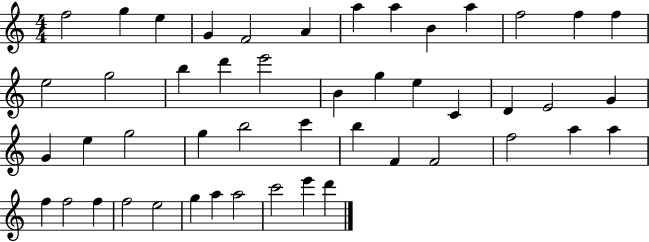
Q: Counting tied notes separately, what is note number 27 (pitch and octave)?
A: E5